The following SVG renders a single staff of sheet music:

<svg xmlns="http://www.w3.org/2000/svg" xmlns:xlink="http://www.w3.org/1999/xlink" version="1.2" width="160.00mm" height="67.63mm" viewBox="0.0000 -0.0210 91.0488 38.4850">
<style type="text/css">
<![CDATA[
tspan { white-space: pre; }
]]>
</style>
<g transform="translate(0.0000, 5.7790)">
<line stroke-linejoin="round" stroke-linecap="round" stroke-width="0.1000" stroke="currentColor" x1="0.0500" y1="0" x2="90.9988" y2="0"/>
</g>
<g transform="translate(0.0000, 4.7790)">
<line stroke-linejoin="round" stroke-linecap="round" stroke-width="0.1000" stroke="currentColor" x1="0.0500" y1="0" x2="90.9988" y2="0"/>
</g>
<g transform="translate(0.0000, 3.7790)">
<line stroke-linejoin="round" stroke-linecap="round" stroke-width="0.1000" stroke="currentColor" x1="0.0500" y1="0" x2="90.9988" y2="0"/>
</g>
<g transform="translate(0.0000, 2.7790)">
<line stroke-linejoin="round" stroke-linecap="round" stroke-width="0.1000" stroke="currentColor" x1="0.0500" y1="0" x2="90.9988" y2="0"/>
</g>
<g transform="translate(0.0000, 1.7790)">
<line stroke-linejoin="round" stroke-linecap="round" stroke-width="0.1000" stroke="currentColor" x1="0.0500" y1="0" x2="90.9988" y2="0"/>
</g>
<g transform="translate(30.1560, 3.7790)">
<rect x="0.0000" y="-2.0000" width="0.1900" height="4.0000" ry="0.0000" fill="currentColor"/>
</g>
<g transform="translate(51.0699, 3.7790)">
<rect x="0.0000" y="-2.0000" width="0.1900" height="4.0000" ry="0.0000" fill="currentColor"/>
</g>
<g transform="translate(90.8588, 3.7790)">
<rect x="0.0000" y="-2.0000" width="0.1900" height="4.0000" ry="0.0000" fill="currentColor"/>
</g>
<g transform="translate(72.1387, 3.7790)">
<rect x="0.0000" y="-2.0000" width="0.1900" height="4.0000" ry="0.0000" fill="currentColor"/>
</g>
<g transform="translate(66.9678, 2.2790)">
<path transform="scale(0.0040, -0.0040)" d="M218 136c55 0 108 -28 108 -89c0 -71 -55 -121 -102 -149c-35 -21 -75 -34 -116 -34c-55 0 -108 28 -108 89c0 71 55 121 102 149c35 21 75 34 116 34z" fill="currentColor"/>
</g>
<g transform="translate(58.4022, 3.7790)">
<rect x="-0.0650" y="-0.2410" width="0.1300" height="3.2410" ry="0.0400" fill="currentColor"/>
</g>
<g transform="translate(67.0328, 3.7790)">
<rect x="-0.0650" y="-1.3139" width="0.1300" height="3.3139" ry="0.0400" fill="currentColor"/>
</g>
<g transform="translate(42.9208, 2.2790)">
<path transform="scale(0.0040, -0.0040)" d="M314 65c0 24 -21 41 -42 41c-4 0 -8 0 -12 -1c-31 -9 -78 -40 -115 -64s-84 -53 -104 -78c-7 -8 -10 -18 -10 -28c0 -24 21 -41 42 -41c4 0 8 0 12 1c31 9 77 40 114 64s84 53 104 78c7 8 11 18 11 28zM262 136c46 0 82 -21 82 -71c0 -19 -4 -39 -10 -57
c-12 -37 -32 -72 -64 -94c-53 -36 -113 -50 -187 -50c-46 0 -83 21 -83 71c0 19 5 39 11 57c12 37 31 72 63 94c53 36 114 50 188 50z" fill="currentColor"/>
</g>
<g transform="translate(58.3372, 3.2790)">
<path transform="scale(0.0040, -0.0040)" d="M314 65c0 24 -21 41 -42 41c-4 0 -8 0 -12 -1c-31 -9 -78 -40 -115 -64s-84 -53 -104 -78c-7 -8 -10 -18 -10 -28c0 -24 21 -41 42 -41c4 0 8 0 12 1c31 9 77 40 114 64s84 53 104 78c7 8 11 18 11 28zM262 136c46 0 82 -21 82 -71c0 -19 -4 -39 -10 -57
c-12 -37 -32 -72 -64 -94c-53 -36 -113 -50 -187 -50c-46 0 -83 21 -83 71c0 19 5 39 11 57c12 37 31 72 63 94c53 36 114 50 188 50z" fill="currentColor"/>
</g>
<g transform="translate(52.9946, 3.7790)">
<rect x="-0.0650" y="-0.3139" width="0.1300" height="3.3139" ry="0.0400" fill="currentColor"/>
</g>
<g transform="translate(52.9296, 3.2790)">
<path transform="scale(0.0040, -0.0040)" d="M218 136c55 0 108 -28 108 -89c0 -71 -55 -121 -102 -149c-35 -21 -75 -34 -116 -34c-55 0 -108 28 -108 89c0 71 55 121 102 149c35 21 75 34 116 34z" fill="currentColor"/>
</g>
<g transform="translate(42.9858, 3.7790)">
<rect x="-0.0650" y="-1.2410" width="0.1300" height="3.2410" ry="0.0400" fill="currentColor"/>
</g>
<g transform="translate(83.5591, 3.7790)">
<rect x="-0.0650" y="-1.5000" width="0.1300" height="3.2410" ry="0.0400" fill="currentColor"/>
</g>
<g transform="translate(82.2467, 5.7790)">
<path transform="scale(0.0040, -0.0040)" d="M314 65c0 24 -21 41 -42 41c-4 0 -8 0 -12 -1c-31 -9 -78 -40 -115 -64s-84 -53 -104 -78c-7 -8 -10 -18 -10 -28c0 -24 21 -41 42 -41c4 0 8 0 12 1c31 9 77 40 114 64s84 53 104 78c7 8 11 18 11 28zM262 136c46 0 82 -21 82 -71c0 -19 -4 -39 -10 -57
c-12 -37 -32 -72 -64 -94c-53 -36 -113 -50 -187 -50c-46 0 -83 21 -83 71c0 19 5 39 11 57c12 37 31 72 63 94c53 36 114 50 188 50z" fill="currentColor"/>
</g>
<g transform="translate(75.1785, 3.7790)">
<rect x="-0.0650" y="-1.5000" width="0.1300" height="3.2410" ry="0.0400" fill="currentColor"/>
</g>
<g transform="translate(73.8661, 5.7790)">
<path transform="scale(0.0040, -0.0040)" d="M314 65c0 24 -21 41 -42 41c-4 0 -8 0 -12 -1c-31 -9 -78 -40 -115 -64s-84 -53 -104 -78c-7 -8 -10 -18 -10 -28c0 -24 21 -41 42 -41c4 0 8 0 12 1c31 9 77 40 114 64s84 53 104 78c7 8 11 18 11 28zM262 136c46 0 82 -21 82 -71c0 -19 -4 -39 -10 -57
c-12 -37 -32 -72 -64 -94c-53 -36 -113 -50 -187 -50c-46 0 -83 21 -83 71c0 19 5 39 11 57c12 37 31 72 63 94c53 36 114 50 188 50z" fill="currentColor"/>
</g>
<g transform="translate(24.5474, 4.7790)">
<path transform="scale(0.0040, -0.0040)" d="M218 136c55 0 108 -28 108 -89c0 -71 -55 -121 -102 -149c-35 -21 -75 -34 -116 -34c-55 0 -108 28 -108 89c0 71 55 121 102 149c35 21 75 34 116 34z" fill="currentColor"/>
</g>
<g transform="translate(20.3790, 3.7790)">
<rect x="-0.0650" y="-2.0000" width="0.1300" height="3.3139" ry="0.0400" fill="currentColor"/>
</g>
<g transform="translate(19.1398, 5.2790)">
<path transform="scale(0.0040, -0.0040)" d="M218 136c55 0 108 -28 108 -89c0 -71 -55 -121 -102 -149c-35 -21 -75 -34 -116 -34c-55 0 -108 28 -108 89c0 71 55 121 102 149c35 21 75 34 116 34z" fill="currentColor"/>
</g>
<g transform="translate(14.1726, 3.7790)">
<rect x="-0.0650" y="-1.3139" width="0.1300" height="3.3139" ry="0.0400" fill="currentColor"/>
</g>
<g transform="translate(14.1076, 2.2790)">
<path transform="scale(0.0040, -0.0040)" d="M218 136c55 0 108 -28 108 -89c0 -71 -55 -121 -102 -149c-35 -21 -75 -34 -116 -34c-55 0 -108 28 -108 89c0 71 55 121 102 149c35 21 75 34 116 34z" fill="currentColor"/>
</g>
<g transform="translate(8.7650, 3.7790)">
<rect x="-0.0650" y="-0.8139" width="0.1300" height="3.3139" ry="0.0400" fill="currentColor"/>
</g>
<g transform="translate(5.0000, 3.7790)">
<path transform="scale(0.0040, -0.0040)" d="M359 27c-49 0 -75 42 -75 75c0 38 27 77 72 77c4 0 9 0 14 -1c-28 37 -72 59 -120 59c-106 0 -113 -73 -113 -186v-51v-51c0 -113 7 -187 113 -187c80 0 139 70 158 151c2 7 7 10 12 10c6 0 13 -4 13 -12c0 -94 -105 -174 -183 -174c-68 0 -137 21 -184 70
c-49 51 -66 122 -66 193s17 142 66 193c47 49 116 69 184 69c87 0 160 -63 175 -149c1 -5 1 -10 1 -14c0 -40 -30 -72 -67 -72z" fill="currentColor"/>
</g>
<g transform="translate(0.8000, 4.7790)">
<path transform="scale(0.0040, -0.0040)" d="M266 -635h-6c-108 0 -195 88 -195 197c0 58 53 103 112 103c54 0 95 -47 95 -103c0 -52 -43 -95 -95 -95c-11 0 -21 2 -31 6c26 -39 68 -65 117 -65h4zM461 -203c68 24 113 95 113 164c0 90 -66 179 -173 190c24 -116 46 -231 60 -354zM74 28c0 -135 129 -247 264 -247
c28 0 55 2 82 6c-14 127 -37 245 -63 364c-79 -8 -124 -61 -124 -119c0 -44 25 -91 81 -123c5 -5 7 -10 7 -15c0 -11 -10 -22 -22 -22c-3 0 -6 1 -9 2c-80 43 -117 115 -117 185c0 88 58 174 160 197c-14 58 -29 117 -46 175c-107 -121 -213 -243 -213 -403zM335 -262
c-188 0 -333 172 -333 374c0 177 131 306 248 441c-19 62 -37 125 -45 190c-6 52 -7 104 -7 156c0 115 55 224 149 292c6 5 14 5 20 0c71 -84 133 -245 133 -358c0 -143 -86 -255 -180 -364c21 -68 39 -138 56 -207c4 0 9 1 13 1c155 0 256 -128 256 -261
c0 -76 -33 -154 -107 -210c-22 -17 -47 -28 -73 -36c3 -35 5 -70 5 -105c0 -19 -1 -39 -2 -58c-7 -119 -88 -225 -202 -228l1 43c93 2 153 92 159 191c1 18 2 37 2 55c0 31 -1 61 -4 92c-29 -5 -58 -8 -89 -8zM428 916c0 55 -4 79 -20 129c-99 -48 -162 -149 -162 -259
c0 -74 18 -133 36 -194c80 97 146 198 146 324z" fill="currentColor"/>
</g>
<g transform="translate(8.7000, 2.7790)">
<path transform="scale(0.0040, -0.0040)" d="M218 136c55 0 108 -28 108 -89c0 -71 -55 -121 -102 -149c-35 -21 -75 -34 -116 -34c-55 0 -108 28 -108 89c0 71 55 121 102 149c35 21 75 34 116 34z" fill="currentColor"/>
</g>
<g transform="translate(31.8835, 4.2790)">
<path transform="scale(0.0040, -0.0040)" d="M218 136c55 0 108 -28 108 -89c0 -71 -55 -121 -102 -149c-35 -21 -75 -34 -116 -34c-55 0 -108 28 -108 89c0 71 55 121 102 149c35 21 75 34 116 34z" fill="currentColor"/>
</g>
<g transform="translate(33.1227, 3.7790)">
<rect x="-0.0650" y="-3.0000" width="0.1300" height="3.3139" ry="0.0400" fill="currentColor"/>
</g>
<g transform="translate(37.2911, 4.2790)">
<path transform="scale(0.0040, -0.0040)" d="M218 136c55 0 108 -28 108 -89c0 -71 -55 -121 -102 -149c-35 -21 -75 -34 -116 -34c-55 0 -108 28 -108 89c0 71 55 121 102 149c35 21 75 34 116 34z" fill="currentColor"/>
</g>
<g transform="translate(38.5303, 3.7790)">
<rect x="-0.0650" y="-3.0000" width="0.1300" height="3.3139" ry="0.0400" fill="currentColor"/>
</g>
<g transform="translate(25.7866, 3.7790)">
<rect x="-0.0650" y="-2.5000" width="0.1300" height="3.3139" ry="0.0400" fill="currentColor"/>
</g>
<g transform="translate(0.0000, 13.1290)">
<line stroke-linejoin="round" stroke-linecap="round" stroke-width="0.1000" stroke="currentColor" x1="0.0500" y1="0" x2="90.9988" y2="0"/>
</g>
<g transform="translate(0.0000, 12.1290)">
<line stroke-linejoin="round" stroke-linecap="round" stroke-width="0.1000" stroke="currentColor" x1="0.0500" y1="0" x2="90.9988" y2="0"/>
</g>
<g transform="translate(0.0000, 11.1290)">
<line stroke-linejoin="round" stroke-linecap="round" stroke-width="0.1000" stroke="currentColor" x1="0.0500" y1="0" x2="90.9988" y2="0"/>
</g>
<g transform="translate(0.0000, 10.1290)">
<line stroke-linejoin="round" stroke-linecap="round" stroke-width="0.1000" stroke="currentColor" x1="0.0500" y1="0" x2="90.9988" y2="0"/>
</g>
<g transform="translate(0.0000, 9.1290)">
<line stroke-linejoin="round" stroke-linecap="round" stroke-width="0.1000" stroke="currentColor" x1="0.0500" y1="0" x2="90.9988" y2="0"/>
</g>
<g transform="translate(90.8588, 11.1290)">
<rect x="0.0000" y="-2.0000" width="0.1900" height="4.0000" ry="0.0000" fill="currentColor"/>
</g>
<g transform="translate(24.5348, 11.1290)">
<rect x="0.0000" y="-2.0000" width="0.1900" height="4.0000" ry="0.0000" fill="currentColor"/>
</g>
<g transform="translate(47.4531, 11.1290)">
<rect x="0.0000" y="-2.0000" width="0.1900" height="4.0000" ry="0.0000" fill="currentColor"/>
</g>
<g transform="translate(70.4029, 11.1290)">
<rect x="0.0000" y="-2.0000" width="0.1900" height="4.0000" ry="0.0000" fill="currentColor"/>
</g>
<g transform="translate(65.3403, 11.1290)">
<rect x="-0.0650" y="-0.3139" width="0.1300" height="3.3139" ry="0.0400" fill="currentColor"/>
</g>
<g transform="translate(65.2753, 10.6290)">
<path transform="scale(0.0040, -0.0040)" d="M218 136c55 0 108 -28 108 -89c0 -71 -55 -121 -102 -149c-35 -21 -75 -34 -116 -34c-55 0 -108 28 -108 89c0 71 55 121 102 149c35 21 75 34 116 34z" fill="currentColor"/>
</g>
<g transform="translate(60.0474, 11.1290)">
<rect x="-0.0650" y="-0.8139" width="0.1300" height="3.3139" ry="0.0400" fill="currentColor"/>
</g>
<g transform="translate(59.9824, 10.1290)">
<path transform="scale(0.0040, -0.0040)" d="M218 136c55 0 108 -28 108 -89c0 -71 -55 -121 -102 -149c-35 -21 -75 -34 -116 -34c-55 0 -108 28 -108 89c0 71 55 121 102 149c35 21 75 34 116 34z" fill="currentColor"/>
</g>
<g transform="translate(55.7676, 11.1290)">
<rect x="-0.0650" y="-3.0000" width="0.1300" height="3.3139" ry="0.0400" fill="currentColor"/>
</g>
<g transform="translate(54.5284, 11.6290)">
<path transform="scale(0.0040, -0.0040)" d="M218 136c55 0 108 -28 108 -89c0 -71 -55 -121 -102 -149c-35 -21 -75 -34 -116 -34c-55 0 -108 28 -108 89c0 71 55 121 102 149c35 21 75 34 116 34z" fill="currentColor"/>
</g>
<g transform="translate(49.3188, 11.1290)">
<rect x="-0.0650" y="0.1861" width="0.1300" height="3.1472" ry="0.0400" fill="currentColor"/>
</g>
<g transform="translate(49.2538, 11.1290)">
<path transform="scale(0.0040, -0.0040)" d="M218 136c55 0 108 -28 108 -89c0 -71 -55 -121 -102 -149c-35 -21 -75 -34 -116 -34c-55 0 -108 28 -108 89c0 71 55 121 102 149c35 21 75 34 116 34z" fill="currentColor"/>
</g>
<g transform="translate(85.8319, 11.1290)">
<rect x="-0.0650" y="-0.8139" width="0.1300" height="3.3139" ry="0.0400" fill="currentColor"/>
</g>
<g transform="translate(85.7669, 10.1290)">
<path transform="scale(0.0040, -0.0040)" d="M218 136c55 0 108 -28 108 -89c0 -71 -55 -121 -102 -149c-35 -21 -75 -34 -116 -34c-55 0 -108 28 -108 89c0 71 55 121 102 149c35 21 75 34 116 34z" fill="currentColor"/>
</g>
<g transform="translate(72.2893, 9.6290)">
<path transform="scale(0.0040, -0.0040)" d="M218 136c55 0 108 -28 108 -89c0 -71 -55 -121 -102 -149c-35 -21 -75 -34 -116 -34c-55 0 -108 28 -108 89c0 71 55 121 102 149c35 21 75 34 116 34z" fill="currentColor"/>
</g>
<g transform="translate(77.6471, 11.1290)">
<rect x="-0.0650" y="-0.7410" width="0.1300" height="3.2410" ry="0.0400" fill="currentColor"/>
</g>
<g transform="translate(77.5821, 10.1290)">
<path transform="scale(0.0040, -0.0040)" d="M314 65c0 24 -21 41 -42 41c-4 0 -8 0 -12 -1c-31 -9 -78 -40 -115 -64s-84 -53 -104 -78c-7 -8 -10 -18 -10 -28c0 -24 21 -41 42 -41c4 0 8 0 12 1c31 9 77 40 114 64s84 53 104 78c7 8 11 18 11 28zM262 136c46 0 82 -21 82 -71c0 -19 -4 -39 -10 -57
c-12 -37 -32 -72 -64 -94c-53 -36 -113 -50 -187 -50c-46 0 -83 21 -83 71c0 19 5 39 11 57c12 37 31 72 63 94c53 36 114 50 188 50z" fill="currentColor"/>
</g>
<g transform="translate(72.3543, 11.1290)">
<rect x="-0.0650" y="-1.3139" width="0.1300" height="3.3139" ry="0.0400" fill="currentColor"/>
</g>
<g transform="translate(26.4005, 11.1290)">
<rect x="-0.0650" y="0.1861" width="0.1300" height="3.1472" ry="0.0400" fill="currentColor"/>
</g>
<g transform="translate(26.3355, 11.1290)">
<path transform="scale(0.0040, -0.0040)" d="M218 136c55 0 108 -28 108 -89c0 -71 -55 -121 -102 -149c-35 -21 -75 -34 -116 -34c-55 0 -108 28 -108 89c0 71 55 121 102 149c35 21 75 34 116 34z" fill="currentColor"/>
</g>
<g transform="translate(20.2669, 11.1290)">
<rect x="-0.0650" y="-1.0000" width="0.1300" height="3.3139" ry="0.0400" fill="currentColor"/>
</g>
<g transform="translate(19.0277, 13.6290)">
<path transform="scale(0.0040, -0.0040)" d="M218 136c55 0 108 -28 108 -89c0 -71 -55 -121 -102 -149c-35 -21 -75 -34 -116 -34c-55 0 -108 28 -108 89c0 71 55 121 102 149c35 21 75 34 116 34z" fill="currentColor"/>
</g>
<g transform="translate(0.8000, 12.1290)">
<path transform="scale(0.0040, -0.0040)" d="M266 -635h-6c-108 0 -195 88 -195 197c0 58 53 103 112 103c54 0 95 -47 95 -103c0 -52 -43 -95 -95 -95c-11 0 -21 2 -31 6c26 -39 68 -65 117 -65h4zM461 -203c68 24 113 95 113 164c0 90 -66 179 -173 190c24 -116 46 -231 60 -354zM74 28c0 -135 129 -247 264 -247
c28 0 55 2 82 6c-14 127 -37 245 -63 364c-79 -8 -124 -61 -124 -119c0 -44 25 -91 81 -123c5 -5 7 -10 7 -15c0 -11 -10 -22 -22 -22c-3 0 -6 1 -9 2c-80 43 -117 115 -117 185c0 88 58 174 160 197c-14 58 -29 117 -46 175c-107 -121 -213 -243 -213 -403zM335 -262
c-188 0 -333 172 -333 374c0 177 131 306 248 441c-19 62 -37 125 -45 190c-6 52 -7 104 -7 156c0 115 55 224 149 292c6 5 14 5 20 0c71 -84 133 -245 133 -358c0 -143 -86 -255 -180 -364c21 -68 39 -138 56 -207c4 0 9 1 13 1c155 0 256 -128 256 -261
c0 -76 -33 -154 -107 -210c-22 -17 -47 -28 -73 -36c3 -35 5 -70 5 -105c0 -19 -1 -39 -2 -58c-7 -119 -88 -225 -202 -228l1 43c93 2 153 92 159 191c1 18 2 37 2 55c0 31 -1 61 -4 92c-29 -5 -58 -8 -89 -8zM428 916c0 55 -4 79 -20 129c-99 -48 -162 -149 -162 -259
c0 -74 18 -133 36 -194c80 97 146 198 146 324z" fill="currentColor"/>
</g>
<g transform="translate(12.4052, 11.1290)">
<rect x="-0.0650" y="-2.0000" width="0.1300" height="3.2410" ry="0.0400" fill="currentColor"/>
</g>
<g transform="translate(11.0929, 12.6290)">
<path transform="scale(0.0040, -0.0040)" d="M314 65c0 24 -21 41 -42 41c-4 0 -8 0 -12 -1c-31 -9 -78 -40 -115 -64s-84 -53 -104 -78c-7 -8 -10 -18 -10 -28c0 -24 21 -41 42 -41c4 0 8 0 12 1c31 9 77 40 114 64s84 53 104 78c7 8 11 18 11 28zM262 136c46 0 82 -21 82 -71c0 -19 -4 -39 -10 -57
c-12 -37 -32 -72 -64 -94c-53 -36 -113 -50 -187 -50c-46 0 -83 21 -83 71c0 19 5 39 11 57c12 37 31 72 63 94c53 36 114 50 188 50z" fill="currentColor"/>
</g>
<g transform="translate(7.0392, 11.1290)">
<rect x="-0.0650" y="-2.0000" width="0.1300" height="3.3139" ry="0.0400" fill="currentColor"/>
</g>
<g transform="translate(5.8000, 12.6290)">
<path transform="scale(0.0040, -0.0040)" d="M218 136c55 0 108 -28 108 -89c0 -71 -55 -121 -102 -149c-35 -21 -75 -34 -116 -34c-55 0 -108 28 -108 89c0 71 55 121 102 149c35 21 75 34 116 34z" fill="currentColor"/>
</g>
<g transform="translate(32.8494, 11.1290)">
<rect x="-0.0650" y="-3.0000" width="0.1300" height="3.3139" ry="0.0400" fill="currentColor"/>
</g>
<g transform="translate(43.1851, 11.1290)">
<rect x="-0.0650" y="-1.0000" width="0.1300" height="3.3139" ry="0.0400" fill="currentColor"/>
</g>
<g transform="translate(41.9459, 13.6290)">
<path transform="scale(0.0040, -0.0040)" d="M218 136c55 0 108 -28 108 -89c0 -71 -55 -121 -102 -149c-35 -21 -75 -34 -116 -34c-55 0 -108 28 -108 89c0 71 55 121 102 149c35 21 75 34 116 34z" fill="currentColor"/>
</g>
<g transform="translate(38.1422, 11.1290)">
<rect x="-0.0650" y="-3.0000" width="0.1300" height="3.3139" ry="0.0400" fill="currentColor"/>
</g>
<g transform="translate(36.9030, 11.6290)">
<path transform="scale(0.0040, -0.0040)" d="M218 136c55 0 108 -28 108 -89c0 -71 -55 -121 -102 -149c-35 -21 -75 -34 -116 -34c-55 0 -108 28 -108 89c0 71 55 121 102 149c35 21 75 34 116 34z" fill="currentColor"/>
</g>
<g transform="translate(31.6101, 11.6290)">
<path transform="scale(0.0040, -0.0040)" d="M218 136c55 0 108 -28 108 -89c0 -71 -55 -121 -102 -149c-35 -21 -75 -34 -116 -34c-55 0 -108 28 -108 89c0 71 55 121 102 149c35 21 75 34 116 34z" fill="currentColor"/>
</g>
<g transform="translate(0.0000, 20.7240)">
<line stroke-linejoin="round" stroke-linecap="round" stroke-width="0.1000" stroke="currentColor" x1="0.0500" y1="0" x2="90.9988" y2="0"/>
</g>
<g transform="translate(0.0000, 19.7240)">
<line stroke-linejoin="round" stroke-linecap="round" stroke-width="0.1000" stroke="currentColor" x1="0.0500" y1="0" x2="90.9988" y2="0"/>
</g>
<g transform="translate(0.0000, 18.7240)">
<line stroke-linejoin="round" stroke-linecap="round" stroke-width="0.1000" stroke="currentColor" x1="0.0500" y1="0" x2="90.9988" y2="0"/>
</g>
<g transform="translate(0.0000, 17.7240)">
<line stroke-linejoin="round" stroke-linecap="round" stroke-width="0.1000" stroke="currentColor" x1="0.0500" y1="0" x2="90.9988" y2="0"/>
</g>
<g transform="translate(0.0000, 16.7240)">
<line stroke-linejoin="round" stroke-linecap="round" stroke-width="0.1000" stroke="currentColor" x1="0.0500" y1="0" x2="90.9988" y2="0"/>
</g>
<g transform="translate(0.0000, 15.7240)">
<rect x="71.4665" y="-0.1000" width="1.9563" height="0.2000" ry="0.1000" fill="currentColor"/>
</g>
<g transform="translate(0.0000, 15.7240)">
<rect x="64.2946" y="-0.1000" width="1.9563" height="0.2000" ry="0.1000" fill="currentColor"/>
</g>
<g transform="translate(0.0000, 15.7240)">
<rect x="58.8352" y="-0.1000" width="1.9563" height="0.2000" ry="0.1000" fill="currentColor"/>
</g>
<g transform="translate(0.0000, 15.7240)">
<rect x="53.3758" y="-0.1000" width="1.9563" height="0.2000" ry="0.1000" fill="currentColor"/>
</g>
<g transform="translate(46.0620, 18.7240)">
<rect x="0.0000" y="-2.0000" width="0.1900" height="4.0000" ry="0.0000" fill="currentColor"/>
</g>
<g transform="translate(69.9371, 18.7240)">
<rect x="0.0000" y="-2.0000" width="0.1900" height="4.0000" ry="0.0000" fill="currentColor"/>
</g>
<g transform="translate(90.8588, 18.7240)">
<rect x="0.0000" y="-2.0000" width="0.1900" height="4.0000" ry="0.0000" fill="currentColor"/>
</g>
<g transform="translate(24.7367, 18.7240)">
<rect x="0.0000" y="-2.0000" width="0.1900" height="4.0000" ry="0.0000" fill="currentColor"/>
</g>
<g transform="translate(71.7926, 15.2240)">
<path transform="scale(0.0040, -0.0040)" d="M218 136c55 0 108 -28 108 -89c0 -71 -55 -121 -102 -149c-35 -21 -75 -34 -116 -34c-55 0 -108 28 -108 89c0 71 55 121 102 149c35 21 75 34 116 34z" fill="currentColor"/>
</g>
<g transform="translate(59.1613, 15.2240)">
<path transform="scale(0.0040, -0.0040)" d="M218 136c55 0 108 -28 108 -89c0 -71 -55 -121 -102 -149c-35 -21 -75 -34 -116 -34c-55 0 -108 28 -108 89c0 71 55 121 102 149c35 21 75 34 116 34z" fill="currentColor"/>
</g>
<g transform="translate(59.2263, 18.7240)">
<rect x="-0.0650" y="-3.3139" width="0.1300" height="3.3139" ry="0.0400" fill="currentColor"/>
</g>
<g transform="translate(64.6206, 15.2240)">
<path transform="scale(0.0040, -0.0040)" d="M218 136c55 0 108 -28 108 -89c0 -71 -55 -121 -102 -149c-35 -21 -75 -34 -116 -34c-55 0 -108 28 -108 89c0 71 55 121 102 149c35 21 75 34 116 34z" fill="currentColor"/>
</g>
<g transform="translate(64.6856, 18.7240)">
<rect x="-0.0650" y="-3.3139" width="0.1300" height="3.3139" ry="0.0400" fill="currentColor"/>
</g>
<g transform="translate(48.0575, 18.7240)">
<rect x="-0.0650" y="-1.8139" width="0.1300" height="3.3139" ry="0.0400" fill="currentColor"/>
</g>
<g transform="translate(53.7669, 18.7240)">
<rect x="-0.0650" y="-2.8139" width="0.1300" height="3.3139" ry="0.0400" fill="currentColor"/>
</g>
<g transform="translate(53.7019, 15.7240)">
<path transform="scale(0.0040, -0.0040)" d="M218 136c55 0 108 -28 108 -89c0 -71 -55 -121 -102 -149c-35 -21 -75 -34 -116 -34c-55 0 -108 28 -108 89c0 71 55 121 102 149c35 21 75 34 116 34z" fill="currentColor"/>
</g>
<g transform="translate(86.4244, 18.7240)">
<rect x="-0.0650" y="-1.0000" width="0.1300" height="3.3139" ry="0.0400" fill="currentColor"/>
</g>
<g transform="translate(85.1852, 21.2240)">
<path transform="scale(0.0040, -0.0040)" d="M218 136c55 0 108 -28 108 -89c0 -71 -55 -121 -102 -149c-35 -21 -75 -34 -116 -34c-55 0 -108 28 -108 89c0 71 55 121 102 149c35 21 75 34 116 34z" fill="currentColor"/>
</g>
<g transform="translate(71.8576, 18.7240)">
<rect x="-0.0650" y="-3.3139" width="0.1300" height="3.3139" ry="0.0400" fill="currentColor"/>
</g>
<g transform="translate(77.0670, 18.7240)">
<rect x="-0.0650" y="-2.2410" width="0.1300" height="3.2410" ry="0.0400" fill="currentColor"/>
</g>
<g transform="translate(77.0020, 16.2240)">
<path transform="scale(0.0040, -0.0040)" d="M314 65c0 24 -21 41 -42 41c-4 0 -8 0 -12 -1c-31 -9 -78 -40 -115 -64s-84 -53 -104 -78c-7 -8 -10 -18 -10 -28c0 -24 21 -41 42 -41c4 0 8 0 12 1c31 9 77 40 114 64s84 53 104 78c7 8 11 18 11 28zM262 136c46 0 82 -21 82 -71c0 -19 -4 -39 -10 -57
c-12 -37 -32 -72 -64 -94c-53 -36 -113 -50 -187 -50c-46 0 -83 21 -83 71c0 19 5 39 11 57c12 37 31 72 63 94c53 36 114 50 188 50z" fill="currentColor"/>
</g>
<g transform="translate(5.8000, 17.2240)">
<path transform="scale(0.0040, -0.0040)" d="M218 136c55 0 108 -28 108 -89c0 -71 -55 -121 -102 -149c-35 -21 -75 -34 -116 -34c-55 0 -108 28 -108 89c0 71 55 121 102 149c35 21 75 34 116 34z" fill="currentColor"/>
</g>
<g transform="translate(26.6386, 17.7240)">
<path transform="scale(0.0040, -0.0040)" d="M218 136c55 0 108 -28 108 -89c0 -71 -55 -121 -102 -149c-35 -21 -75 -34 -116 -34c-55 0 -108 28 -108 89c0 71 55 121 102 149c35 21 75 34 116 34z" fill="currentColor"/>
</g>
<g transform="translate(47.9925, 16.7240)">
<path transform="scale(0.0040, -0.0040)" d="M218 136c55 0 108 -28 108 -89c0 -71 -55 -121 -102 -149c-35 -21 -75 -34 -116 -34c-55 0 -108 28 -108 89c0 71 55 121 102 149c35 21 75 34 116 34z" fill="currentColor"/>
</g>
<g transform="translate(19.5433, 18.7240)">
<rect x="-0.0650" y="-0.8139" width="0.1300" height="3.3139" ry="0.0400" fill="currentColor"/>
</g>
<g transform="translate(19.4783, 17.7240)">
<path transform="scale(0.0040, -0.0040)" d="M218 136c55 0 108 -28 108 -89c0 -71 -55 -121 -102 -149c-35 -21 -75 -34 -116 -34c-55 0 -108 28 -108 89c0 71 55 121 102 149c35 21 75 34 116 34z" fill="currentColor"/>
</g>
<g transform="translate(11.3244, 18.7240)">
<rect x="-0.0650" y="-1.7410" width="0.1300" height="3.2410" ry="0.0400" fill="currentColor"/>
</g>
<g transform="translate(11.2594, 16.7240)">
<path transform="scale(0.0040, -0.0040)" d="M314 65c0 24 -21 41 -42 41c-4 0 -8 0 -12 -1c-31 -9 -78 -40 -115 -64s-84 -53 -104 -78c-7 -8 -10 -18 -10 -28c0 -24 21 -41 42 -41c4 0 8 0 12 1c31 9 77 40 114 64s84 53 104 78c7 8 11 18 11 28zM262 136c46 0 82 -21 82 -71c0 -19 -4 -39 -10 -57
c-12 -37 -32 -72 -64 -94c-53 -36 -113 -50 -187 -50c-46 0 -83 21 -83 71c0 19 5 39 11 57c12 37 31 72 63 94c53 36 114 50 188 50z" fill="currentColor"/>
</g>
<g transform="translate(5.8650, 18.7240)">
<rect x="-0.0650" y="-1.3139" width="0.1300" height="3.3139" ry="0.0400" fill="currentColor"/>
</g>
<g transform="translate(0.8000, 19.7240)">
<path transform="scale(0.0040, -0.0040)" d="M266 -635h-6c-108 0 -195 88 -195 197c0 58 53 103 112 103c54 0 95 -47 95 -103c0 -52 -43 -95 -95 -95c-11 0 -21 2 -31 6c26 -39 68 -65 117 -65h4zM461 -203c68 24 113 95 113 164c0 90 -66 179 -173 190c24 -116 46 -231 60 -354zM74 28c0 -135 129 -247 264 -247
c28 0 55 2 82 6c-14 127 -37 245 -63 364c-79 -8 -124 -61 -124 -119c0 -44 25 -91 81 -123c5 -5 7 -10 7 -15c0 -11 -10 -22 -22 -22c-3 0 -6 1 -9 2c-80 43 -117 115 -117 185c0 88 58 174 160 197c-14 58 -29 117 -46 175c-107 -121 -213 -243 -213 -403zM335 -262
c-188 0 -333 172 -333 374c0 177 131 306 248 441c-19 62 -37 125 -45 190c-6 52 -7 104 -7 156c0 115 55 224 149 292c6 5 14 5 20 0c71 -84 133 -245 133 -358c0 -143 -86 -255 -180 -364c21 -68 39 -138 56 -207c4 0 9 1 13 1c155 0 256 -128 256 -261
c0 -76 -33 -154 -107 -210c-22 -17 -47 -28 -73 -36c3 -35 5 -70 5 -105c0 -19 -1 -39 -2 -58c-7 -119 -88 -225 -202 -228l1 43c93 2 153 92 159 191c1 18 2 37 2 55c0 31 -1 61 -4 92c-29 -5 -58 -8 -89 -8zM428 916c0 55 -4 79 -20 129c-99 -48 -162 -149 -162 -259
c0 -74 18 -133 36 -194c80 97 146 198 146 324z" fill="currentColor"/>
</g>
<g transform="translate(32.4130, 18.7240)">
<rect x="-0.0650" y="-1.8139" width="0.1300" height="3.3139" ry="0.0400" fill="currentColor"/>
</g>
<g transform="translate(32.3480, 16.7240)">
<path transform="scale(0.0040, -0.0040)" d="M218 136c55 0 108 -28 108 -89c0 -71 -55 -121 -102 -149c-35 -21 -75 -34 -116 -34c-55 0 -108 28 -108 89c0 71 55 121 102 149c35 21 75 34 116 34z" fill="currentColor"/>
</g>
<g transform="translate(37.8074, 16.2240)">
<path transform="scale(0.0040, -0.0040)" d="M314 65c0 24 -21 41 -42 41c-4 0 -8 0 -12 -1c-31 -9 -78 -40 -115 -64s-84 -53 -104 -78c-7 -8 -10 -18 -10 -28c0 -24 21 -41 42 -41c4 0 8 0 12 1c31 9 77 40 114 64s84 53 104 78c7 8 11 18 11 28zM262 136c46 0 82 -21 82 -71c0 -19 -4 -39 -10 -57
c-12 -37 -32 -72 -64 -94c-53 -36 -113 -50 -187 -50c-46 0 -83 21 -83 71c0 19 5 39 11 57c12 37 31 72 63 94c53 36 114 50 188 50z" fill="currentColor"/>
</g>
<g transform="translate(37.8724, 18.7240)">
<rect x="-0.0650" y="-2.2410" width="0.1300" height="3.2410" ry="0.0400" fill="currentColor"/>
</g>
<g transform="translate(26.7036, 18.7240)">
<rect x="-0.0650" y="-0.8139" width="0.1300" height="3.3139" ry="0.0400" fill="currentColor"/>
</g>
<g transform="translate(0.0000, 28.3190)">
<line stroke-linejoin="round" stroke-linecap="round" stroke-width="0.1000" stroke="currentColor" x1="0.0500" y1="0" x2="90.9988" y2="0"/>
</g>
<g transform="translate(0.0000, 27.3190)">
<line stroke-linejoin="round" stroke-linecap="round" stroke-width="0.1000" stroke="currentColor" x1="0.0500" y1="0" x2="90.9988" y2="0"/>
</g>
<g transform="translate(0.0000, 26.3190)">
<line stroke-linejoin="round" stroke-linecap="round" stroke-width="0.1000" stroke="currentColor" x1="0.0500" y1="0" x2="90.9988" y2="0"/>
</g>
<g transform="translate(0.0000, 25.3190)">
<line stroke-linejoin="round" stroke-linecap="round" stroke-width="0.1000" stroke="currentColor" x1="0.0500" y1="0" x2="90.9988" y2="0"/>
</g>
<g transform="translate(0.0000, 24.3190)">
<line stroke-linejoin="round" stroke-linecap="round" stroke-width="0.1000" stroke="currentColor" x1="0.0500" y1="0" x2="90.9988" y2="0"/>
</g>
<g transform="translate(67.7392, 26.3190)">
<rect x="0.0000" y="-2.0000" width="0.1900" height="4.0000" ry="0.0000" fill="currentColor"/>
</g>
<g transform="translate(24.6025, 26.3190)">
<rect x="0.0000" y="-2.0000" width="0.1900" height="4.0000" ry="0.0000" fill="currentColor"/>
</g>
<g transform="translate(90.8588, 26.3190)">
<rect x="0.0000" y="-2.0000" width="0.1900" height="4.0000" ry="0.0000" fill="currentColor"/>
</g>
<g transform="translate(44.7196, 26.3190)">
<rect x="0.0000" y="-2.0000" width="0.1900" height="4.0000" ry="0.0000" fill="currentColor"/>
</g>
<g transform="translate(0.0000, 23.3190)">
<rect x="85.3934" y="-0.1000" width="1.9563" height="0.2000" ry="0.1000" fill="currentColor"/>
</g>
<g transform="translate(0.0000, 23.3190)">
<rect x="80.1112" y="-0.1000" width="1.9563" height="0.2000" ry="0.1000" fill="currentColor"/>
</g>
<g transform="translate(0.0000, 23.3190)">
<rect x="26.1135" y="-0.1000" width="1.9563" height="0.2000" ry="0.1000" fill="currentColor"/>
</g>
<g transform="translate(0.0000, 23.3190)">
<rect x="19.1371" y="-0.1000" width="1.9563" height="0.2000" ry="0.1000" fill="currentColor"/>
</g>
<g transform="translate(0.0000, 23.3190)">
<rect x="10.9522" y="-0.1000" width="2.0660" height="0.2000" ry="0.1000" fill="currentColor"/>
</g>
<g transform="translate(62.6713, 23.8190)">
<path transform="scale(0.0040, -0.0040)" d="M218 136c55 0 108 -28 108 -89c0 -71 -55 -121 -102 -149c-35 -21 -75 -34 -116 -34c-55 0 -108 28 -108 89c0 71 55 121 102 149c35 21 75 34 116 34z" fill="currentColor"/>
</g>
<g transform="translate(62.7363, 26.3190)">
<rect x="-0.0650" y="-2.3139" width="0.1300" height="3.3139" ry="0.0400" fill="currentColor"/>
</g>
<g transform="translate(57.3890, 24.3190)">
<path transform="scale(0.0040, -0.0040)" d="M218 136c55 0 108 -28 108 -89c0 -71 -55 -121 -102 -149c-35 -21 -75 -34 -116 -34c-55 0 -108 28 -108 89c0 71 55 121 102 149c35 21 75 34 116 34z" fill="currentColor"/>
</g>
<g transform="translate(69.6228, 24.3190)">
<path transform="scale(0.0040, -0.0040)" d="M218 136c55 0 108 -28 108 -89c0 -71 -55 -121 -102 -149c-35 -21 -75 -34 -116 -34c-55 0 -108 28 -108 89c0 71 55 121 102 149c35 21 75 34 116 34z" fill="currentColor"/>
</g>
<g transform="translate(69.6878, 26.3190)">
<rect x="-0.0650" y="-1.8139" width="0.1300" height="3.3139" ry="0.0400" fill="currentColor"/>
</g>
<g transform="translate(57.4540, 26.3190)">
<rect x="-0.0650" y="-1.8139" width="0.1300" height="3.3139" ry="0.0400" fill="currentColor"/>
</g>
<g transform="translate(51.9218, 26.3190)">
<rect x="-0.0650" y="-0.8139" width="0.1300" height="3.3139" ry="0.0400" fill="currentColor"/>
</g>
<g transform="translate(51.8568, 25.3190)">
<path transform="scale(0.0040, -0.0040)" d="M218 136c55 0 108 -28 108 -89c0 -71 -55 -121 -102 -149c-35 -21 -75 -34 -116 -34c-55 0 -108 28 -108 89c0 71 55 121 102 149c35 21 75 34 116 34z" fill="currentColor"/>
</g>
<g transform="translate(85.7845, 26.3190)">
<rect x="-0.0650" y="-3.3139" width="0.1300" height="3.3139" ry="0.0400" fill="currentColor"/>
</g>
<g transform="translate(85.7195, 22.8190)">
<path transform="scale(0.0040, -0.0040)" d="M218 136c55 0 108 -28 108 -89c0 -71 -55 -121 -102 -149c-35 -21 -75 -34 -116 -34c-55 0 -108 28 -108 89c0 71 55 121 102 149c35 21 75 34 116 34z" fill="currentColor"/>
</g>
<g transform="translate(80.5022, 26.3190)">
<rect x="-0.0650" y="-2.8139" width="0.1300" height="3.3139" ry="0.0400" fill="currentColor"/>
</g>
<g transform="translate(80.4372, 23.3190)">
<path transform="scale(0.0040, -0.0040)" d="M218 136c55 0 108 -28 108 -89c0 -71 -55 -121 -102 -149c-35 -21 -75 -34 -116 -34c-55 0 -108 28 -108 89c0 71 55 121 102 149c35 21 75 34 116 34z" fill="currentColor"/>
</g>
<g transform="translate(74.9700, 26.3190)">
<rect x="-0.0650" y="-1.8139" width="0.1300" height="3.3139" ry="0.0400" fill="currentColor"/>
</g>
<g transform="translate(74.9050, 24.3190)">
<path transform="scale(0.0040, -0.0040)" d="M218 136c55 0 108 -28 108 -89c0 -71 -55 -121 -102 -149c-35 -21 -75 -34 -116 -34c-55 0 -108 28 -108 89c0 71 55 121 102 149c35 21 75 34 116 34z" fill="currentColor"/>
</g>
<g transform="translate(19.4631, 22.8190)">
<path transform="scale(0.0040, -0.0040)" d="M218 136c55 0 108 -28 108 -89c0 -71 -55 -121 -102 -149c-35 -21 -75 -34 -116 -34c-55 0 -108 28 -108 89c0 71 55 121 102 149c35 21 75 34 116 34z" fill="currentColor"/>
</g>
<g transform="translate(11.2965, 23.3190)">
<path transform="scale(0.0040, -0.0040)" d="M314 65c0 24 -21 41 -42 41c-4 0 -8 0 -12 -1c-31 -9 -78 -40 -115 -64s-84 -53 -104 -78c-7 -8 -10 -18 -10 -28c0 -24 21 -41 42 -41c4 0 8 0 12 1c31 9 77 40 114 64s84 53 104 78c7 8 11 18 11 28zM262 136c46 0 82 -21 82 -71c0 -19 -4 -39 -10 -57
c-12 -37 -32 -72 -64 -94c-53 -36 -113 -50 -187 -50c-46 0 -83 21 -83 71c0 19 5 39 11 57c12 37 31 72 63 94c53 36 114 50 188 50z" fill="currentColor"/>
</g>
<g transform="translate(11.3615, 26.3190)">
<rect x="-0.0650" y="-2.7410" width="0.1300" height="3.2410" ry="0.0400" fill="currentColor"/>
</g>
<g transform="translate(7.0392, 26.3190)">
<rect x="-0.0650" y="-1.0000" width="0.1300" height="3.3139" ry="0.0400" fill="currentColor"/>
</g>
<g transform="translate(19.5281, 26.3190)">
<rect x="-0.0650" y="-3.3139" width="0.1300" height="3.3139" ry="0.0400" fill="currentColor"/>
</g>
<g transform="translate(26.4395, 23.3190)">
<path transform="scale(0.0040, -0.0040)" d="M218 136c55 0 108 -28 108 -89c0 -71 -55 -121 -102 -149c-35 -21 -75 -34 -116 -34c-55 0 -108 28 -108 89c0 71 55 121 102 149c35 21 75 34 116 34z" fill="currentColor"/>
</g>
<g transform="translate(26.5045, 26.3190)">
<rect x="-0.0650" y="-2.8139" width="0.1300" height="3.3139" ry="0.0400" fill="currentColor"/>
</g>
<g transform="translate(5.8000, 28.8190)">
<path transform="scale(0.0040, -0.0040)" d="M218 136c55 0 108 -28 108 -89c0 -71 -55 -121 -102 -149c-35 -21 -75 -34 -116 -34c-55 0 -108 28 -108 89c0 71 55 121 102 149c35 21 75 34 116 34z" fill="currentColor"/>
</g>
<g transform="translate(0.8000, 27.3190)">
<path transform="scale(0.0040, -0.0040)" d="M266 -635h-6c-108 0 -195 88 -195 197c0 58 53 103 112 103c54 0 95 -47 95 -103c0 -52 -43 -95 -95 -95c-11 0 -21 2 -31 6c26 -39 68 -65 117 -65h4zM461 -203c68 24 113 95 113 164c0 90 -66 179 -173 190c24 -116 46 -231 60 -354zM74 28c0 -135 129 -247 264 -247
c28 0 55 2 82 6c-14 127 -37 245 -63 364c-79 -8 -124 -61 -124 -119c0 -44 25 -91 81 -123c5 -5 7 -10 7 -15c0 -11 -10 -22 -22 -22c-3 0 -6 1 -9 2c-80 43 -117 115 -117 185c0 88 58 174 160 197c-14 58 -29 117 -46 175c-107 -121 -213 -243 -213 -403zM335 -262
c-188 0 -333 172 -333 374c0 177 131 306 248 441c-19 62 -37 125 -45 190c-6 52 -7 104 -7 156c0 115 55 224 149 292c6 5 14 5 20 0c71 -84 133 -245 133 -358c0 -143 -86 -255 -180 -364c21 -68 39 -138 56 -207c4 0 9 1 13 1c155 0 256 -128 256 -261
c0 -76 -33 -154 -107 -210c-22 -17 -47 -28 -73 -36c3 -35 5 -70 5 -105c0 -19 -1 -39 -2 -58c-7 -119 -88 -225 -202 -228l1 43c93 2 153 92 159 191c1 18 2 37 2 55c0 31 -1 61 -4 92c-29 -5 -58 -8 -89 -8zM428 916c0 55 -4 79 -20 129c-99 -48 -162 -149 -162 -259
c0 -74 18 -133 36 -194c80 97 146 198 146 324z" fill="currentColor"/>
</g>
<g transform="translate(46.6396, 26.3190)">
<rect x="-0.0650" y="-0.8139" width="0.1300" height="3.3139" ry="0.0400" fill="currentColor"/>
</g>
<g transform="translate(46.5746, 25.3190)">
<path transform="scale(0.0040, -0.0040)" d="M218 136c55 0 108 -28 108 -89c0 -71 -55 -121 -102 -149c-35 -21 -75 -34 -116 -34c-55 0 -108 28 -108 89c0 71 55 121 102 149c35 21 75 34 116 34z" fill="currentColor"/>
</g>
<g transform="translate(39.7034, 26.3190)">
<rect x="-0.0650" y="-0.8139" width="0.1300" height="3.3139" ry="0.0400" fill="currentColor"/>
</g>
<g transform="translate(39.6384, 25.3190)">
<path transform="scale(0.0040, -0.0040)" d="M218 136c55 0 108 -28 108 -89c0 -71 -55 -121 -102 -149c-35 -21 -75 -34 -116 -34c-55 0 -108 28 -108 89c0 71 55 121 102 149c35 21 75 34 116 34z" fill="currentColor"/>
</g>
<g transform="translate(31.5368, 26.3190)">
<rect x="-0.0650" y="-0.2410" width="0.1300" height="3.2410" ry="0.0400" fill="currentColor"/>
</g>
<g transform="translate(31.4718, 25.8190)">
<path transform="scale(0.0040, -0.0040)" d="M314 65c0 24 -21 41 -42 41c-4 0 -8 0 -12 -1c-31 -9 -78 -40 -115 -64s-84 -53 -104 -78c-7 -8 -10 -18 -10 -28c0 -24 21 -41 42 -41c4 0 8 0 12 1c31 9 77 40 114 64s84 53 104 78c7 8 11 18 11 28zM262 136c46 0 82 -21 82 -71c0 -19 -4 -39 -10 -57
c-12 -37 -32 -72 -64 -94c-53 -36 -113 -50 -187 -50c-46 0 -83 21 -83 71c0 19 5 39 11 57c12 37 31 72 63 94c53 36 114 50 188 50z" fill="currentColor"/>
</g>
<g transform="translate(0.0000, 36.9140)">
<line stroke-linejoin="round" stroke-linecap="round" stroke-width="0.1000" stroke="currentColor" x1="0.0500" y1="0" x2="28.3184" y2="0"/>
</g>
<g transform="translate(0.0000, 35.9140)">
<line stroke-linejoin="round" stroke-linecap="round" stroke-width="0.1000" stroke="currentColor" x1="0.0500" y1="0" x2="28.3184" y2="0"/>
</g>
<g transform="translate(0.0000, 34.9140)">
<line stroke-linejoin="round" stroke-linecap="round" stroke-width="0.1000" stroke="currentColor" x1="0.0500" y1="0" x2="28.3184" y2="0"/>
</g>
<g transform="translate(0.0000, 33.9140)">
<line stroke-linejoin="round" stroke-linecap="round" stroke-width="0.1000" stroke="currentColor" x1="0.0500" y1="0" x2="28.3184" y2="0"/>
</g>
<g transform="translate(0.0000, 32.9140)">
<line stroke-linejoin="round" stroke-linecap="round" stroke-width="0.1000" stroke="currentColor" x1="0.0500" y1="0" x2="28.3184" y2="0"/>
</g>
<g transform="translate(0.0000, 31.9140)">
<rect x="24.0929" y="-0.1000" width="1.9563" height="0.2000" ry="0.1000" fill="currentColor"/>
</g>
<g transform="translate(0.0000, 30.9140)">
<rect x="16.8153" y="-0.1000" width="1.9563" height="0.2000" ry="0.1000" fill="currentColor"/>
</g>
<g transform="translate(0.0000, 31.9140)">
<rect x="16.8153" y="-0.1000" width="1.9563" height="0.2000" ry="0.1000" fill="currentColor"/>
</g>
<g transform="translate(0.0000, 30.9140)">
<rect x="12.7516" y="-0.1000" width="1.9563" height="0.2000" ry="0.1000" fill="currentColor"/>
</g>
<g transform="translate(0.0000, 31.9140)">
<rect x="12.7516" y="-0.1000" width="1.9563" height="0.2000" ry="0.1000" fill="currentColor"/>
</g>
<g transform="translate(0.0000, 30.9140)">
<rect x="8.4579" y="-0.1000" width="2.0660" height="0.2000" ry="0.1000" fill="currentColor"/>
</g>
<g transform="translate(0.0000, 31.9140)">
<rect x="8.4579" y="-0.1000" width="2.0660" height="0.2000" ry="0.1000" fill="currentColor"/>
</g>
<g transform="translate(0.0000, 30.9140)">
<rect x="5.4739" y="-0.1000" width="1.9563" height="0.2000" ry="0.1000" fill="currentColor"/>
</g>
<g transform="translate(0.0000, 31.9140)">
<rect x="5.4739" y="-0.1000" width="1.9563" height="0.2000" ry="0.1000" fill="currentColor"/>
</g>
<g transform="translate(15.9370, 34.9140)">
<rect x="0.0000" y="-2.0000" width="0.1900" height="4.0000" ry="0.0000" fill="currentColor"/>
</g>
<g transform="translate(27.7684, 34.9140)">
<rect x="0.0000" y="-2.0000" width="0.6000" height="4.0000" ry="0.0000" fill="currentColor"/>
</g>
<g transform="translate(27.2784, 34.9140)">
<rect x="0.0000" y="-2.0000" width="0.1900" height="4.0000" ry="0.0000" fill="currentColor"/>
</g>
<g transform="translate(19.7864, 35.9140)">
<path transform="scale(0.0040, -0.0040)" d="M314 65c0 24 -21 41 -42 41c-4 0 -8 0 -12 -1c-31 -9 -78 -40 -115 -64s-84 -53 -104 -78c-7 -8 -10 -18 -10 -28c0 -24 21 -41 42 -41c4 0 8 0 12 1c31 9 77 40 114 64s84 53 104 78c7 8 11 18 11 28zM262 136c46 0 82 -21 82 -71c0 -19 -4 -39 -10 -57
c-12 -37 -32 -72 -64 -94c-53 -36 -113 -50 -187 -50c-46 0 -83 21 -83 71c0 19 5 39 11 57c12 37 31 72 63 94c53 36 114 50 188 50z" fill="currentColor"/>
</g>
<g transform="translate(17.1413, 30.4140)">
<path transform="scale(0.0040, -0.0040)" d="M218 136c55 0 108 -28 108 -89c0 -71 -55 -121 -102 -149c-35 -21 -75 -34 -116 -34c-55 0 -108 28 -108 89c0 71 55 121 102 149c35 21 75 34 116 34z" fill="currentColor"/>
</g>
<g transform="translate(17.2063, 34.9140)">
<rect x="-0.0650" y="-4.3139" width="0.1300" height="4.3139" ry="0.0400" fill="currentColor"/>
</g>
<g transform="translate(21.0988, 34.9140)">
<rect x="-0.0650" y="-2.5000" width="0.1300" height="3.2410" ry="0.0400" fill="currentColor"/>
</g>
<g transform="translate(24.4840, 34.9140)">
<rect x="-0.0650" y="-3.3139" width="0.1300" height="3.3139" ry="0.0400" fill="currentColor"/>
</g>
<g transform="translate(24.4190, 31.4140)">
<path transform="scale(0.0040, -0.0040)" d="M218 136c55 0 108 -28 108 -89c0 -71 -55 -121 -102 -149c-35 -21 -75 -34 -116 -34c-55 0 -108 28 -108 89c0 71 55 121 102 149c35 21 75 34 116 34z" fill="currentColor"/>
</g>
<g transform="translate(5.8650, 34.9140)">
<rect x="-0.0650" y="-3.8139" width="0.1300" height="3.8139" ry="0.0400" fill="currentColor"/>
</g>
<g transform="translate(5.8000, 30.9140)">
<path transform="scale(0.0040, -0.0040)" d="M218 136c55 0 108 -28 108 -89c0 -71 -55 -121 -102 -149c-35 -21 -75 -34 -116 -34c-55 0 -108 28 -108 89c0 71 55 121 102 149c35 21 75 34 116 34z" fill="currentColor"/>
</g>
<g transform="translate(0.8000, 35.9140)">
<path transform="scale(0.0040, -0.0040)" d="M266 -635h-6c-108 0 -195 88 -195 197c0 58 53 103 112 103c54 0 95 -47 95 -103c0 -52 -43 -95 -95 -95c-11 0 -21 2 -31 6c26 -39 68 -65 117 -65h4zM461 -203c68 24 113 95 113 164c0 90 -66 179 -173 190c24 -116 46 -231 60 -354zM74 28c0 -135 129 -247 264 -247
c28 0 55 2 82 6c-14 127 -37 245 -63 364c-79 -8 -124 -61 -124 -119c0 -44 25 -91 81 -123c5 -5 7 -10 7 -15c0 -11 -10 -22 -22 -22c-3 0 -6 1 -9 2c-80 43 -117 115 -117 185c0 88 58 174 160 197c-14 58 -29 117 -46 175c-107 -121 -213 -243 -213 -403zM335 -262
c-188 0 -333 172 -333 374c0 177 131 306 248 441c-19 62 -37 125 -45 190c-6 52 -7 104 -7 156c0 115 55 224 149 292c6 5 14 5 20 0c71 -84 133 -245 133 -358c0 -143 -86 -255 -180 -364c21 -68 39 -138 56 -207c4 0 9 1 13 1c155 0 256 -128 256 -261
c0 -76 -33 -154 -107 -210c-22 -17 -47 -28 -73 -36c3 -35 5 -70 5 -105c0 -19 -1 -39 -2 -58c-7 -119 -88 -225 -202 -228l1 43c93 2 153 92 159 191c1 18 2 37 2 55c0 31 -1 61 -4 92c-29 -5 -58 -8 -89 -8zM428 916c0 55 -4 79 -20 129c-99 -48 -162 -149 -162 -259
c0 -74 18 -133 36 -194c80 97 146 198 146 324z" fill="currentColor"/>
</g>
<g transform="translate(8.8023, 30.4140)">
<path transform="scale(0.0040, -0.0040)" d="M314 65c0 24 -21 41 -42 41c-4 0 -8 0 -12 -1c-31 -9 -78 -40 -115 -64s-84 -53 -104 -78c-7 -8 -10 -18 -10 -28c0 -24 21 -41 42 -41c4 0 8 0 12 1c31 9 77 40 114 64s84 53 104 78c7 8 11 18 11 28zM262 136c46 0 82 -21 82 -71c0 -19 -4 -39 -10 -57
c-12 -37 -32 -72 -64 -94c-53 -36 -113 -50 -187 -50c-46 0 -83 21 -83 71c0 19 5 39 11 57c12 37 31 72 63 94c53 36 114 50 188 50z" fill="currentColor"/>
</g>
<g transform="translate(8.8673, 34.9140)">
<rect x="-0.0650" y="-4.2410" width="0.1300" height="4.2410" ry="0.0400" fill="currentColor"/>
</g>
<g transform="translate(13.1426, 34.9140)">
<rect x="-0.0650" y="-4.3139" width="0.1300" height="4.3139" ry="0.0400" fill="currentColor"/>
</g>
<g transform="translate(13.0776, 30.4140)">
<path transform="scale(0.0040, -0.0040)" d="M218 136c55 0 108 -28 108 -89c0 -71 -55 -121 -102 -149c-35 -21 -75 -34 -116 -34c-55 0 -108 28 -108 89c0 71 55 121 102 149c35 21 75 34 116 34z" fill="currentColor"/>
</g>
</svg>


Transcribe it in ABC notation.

X:1
T:
M:C
L:1/8
K:C
d2 e2 F2 G2 | A2 A2 e4 | c2 c4 e2 | E4 E4 |
F2 F4 D2 | B2 A2 A2 D2 | B2 A2 d2 c2 | e2 d4 d2 |
e2 f4 d2 | d2 f2 g4 | f2 a2 b2 b2 | b2 g4 D2 |
D2 a4 b2 | a2 c4 d2 | d2 d2 f2 g2 | f2 f2 a2 b2 |
c'2 d'4 d'2 | d'2 G4 b2 |]